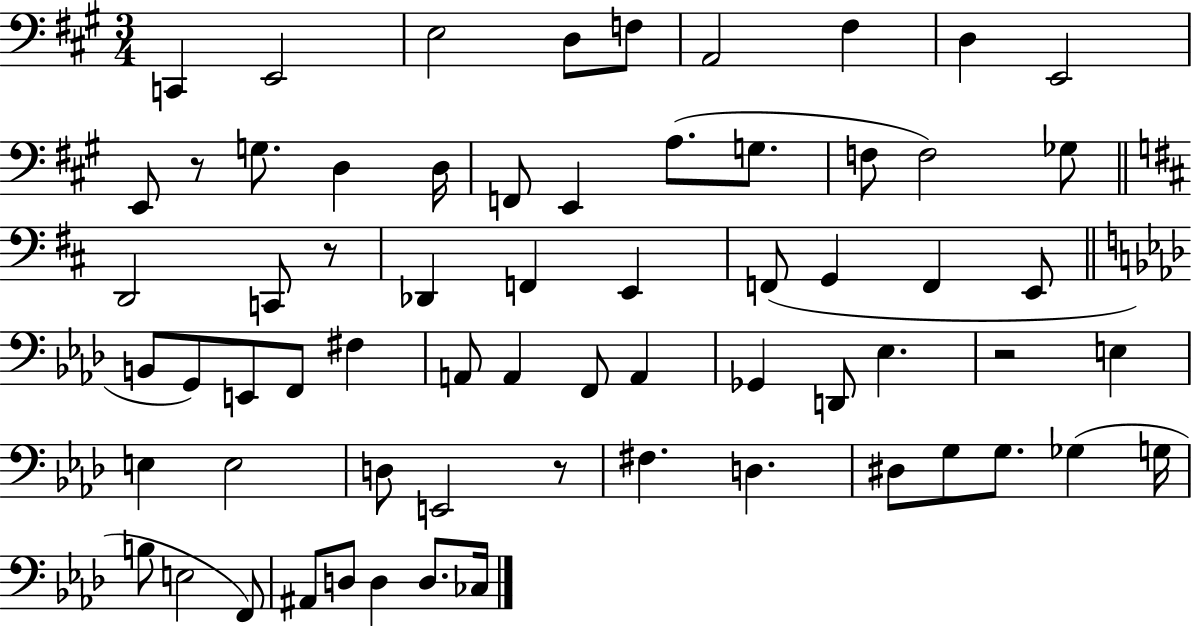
{
  \clef bass
  \numericTimeSignature
  \time 3/4
  \key a \major
  c,4 e,2 | e2 d8 f8 | a,2 fis4 | d4 e,2 | \break e,8 r8 g8. d4 d16 | f,8 e,4 a8.( g8. | f8 f2) ges8 | \bar "||" \break \key d \major d,2 c,8 r8 | des,4 f,4 e,4 | f,8( g,4 f,4 e,8 | \bar "||" \break \key f \minor b,8 g,8) e,8 f,8 fis4 | a,8 a,4 f,8 a,4 | ges,4 d,8 ees4. | r2 e4 | \break e4 e2 | d8 e,2 r8 | fis4. d4. | dis8 g8 g8. ges4( g16 | \break b8 e2 f,8) | ais,8 d8 d4 d8. ces16 | \bar "|."
}